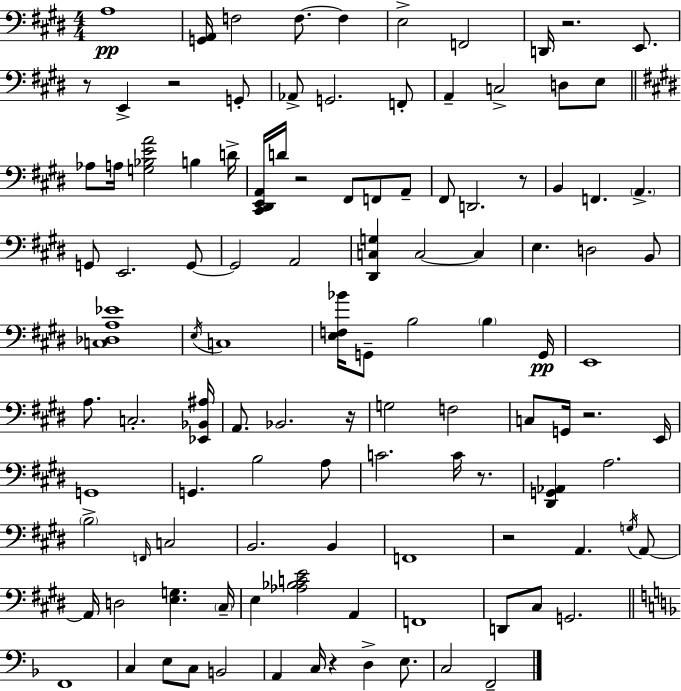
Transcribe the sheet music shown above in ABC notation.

X:1
T:
M:4/4
L:1/8
K:E clef=bass
!pp!A,8 | [=G,,A,,]/2 =F,4 =F,3/2- =F,2 | !accent!E,4 =F,,4 | =D,,/2 z6 E,,3/2 |
z !accent!E,,2 z4 .=G,, | !accent!_A,, =G,,6 .=F,, | !tenuto!A,,2 !accent!=C,4 =D, E, ||
K:E clef=bass
_A, =A,/2 [=G,_B,E=A]4 =B,2 !accent!=D/2 | [C,,D,,E,,A,,]/2 =D/2 z4 F,, =F,, !tenuto!A,, | F,, =D,,6 z | B,,2 =F,,3 !accent!A,,3 |
=G,, E,,6 =G,,- | =G,,4 A,,4 | [D,,=C,=G,]2 =C,4- =C,2 | E,3 =D,4 B,, |
[=C,_D,A,_E]8 | {/E,/2} =C,8 | [E,=F,_B]/2 !tenuto!=G,, =B,4 =B,2 !pp!=G,,/2 | E,,8 |
A,3/2 .=C,6 [_E,,_B,,^A,]/2 | A,,3/2 _B,,6 z/2 | =G,4 =F,4 | =C, =G,,/2 z6 E,,/2 |
=G,,8 | =G,,3 B,4 A, | =C6 =C/2 z3/2 | [D,,=G,,_A,,]2 =A,6 |
!accent!B,4 {=F,,/2} =C,4 | B,,6 B,,2 | =F,,8 | z4 A,,3 {/=G,/2} A,,- |
A,,/2 =D,4 [E,=G,]3 !tenuto!C,/2 | E,2 [_A,_B,=CE]4 =A,,2 | =F,,8 | =D,, C, =G,,6 ||
K:F clef=bass
F,,8 | C,2 E, C, =B,,4 | A,,2 C,/2 z2 !accent!D,2 E,3/2 | C,4 !tenuto!F,,4 |]